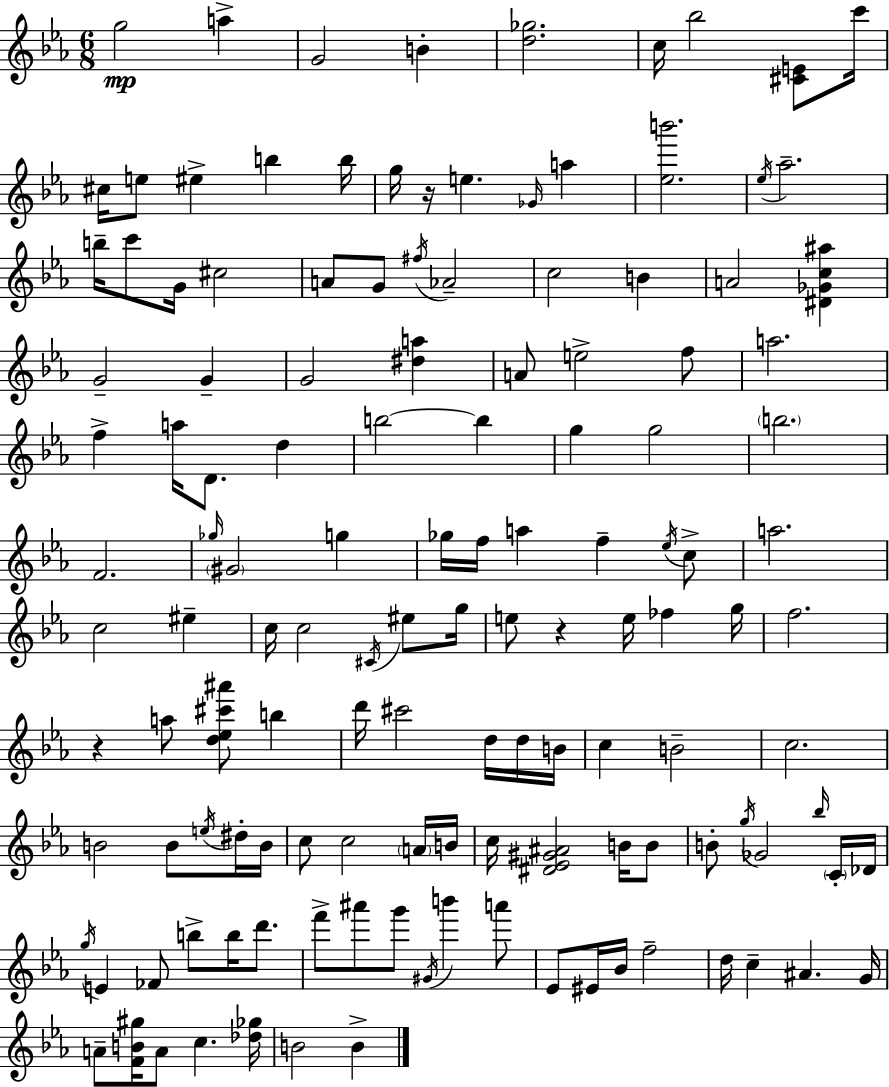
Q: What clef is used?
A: treble